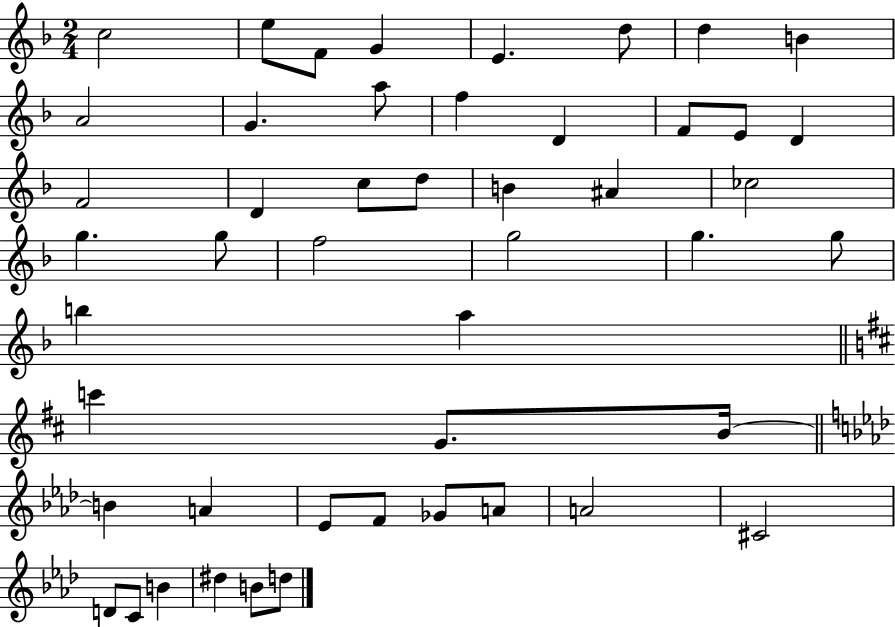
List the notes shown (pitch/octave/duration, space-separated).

C5/h E5/e F4/e G4/q E4/q. D5/e D5/q B4/q A4/h G4/q. A5/e F5/q D4/q F4/e E4/e D4/q F4/h D4/q C5/e D5/e B4/q A#4/q Cb5/h G5/q. G5/e F5/h G5/h G5/q. G5/e B5/q A5/q C6/q G4/e. B4/s B4/q A4/q Eb4/e F4/e Gb4/e A4/e A4/h C#4/h D4/e C4/e B4/q D#5/q B4/e D5/e